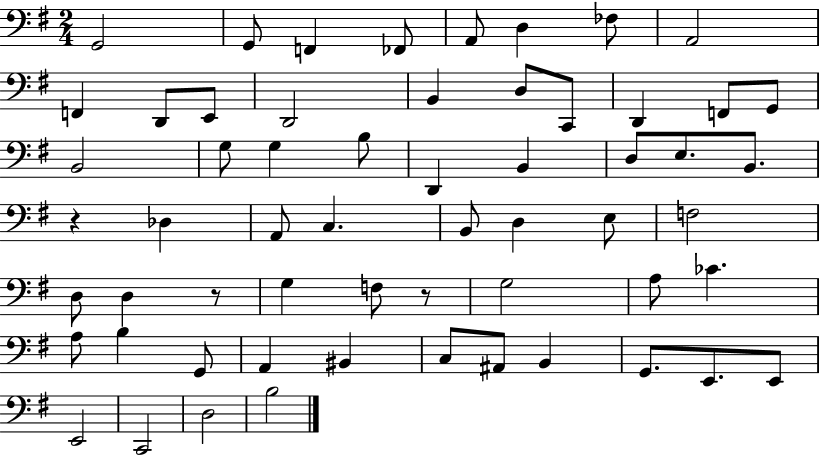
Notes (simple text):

G2/h G2/e F2/q Fb2/e A2/e D3/q Fb3/e A2/h F2/q D2/e E2/e D2/h B2/q D3/e C2/e D2/q F2/e G2/e B2/h G3/e G3/q B3/e D2/q B2/q D3/e E3/e. B2/e. R/q Db3/q A2/e C3/q. B2/e D3/q E3/e F3/h D3/e D3/q R/e G3/q F3/e R/e G3/h A3/e Cb4/q. A3/e B3/q G2/e A2/q B#2/q C3/e A#2/e B2/q G2/e. E2/e. E2/e E2/h C2/h D3/h B3/h